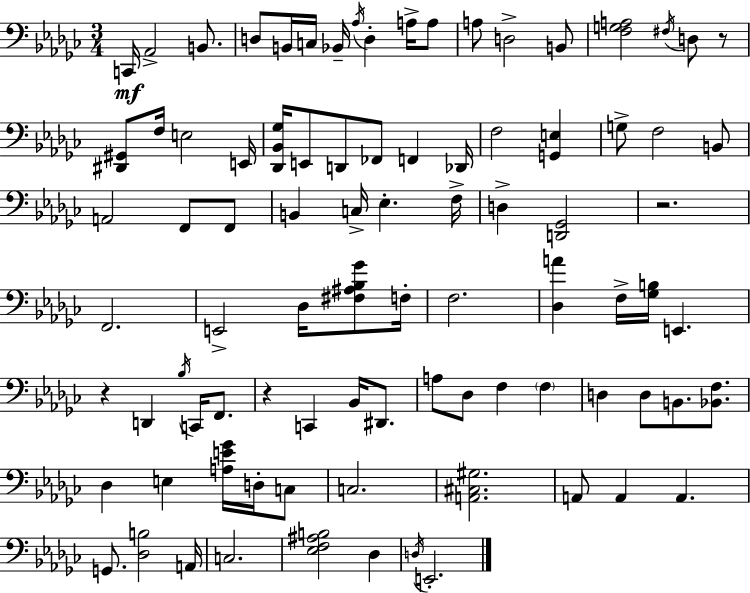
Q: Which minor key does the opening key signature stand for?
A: Eb minor